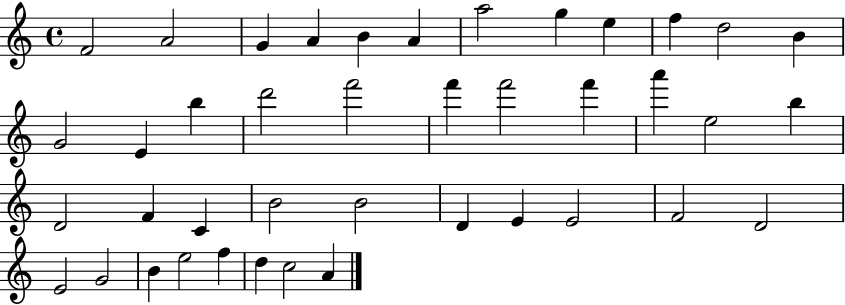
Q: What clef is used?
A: treble